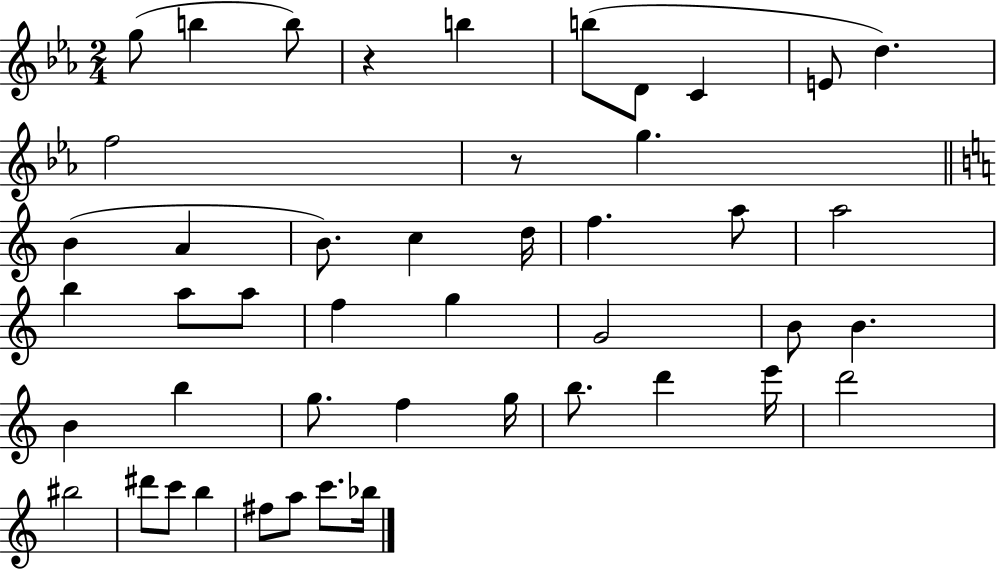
G5/e B5/q B5/e R/q B5/q B5/e D4/e C4/q E4/e D5/q. F5/h R/e G5/q. B4/q A4/q B4/e. C5/q D5/s F5/q. A5/e A5/h B5/q A5/e A5/e F5/q G5/q G4/h B4/e B4/q. B4/q B5/q G5/e. F5/q G5/s B5/e. D6/q E6/s D6/h B#5/h D#6/e C6/e B5/q F#5/e A5/e C6/e. Bb5/s